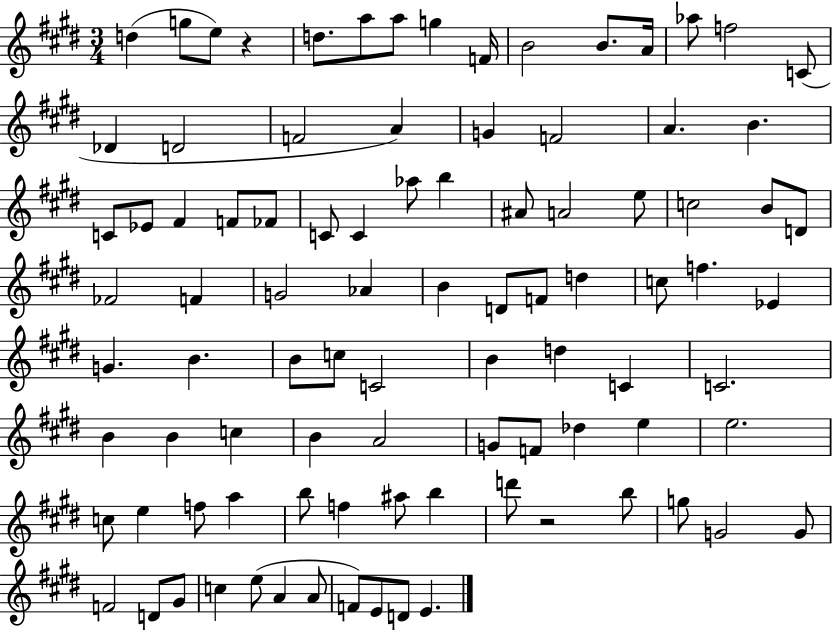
{
  \clef treble
  \numericTimeSignature
  \time 3/4
  \key e \major
  d''4( g''8 e''8) r4 | d''8. a''8 a''8 g''4 f'16 | b'2 b'8. a'16 | aes''8 f''2 c'8( | \break des'4 d'2 | f'2 a'4) | g'4 f'2 | a'4. b'4. | \break c'8 ees'8 fis'4 f'8 fes'8 | c'8 c'4 aes''8 b''4 | ais'8 a'2 e''8 | c''2 b'8 d'8 | \break fes'2 f'4 | g'2 aes'4 | b'4 d'8 f'8 d''4 | c''8 f''4. ees'4 | \break g'4. b'4. | b'8 c''8 c'2 | b'4 d''4 c'4 | c'2. | \break b'4 b'4 c''4 | b'4 a'2 | g'8 f'8 des''4 e''4 | e''2. | \break c''8 e''4 f''8 a''4 | b''8 f''4 ais''8 b''4 | d'''8 r2 b''8 | g''8 g'2 g'8 | \break f'2 d'8 gis'8 | c''4 e''8( a'4 a'8 | f'8) e'8 d'8 e'4. | \bar "|."
}